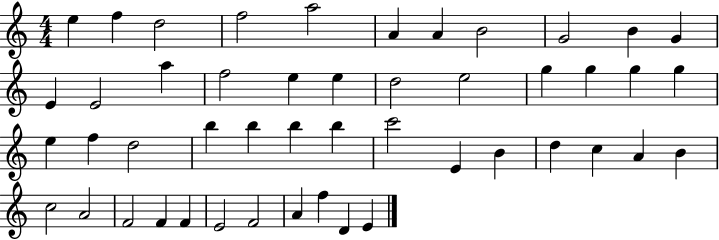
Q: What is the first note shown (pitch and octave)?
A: E5